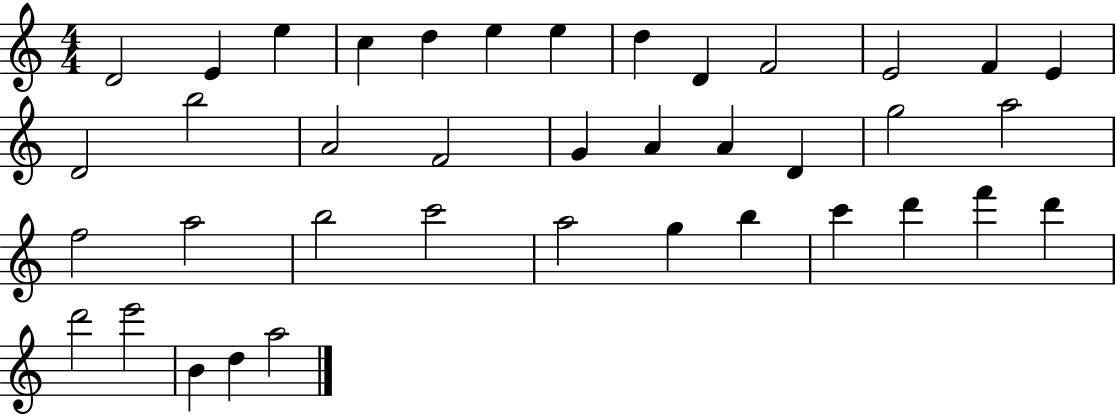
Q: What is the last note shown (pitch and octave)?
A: A5